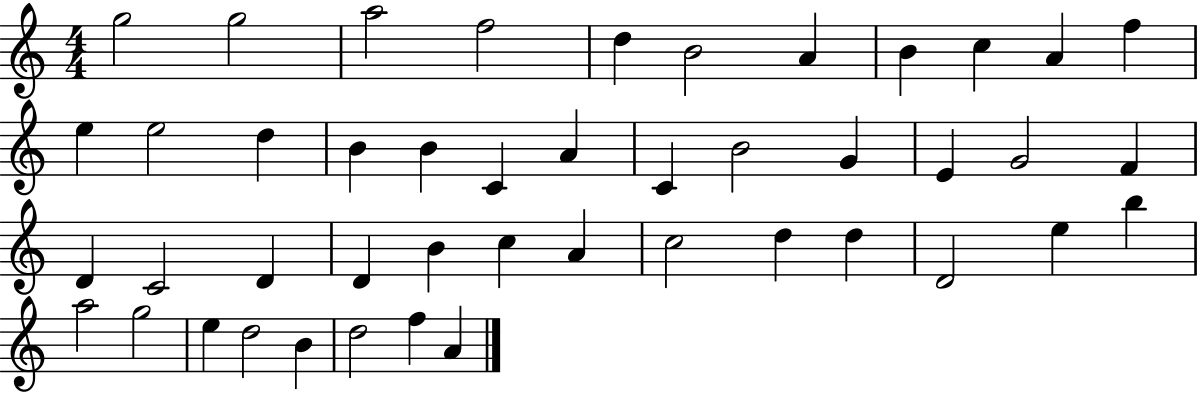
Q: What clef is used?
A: treble